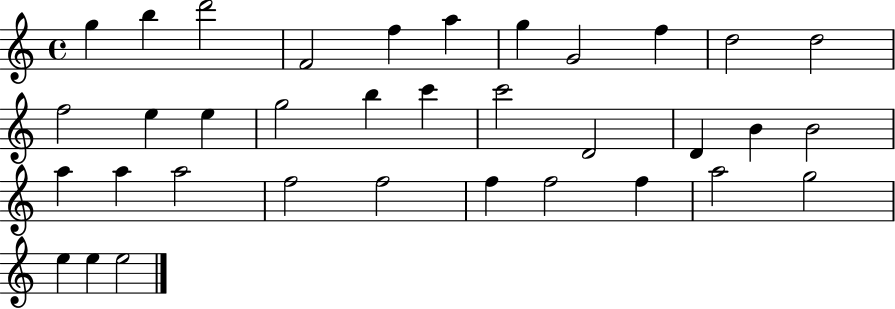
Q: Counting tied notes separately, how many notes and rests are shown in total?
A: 35